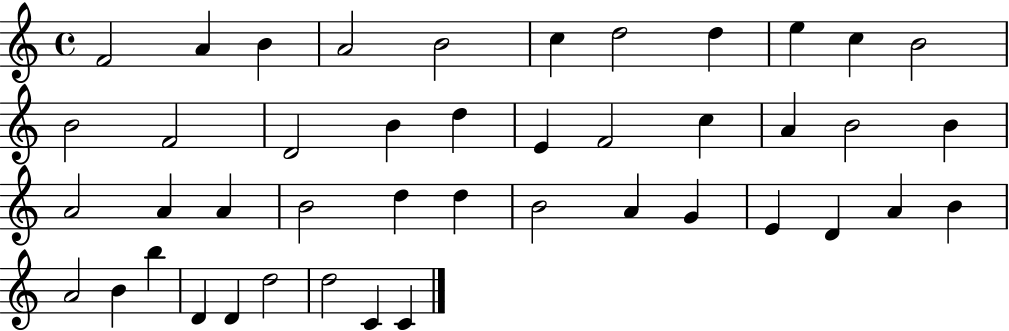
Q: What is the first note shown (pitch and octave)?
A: F4